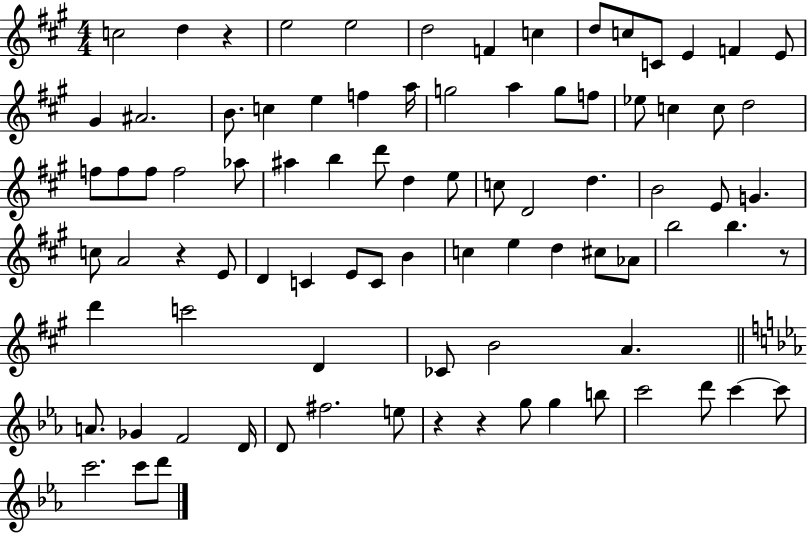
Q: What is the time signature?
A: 4/4